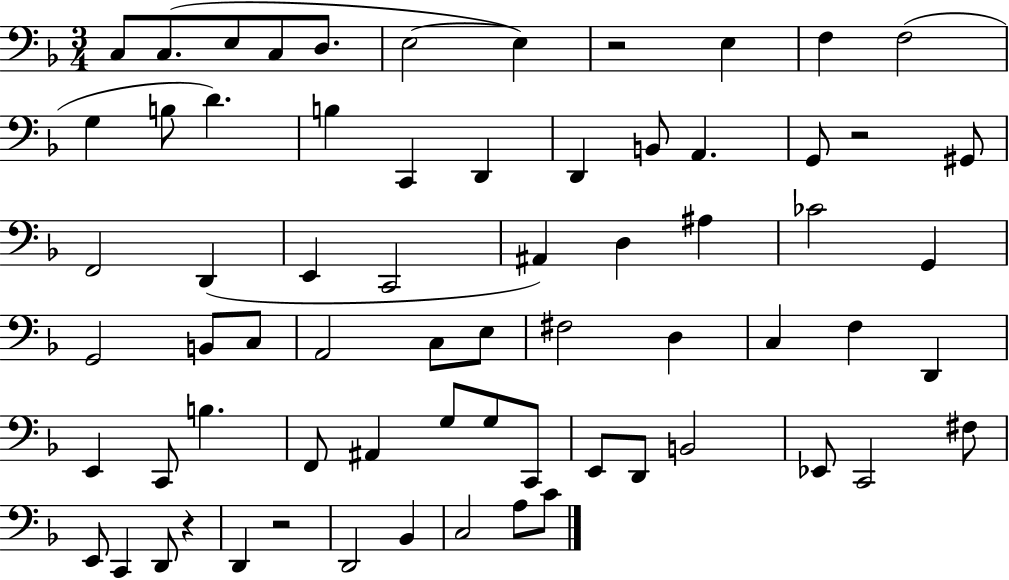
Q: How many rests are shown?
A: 4